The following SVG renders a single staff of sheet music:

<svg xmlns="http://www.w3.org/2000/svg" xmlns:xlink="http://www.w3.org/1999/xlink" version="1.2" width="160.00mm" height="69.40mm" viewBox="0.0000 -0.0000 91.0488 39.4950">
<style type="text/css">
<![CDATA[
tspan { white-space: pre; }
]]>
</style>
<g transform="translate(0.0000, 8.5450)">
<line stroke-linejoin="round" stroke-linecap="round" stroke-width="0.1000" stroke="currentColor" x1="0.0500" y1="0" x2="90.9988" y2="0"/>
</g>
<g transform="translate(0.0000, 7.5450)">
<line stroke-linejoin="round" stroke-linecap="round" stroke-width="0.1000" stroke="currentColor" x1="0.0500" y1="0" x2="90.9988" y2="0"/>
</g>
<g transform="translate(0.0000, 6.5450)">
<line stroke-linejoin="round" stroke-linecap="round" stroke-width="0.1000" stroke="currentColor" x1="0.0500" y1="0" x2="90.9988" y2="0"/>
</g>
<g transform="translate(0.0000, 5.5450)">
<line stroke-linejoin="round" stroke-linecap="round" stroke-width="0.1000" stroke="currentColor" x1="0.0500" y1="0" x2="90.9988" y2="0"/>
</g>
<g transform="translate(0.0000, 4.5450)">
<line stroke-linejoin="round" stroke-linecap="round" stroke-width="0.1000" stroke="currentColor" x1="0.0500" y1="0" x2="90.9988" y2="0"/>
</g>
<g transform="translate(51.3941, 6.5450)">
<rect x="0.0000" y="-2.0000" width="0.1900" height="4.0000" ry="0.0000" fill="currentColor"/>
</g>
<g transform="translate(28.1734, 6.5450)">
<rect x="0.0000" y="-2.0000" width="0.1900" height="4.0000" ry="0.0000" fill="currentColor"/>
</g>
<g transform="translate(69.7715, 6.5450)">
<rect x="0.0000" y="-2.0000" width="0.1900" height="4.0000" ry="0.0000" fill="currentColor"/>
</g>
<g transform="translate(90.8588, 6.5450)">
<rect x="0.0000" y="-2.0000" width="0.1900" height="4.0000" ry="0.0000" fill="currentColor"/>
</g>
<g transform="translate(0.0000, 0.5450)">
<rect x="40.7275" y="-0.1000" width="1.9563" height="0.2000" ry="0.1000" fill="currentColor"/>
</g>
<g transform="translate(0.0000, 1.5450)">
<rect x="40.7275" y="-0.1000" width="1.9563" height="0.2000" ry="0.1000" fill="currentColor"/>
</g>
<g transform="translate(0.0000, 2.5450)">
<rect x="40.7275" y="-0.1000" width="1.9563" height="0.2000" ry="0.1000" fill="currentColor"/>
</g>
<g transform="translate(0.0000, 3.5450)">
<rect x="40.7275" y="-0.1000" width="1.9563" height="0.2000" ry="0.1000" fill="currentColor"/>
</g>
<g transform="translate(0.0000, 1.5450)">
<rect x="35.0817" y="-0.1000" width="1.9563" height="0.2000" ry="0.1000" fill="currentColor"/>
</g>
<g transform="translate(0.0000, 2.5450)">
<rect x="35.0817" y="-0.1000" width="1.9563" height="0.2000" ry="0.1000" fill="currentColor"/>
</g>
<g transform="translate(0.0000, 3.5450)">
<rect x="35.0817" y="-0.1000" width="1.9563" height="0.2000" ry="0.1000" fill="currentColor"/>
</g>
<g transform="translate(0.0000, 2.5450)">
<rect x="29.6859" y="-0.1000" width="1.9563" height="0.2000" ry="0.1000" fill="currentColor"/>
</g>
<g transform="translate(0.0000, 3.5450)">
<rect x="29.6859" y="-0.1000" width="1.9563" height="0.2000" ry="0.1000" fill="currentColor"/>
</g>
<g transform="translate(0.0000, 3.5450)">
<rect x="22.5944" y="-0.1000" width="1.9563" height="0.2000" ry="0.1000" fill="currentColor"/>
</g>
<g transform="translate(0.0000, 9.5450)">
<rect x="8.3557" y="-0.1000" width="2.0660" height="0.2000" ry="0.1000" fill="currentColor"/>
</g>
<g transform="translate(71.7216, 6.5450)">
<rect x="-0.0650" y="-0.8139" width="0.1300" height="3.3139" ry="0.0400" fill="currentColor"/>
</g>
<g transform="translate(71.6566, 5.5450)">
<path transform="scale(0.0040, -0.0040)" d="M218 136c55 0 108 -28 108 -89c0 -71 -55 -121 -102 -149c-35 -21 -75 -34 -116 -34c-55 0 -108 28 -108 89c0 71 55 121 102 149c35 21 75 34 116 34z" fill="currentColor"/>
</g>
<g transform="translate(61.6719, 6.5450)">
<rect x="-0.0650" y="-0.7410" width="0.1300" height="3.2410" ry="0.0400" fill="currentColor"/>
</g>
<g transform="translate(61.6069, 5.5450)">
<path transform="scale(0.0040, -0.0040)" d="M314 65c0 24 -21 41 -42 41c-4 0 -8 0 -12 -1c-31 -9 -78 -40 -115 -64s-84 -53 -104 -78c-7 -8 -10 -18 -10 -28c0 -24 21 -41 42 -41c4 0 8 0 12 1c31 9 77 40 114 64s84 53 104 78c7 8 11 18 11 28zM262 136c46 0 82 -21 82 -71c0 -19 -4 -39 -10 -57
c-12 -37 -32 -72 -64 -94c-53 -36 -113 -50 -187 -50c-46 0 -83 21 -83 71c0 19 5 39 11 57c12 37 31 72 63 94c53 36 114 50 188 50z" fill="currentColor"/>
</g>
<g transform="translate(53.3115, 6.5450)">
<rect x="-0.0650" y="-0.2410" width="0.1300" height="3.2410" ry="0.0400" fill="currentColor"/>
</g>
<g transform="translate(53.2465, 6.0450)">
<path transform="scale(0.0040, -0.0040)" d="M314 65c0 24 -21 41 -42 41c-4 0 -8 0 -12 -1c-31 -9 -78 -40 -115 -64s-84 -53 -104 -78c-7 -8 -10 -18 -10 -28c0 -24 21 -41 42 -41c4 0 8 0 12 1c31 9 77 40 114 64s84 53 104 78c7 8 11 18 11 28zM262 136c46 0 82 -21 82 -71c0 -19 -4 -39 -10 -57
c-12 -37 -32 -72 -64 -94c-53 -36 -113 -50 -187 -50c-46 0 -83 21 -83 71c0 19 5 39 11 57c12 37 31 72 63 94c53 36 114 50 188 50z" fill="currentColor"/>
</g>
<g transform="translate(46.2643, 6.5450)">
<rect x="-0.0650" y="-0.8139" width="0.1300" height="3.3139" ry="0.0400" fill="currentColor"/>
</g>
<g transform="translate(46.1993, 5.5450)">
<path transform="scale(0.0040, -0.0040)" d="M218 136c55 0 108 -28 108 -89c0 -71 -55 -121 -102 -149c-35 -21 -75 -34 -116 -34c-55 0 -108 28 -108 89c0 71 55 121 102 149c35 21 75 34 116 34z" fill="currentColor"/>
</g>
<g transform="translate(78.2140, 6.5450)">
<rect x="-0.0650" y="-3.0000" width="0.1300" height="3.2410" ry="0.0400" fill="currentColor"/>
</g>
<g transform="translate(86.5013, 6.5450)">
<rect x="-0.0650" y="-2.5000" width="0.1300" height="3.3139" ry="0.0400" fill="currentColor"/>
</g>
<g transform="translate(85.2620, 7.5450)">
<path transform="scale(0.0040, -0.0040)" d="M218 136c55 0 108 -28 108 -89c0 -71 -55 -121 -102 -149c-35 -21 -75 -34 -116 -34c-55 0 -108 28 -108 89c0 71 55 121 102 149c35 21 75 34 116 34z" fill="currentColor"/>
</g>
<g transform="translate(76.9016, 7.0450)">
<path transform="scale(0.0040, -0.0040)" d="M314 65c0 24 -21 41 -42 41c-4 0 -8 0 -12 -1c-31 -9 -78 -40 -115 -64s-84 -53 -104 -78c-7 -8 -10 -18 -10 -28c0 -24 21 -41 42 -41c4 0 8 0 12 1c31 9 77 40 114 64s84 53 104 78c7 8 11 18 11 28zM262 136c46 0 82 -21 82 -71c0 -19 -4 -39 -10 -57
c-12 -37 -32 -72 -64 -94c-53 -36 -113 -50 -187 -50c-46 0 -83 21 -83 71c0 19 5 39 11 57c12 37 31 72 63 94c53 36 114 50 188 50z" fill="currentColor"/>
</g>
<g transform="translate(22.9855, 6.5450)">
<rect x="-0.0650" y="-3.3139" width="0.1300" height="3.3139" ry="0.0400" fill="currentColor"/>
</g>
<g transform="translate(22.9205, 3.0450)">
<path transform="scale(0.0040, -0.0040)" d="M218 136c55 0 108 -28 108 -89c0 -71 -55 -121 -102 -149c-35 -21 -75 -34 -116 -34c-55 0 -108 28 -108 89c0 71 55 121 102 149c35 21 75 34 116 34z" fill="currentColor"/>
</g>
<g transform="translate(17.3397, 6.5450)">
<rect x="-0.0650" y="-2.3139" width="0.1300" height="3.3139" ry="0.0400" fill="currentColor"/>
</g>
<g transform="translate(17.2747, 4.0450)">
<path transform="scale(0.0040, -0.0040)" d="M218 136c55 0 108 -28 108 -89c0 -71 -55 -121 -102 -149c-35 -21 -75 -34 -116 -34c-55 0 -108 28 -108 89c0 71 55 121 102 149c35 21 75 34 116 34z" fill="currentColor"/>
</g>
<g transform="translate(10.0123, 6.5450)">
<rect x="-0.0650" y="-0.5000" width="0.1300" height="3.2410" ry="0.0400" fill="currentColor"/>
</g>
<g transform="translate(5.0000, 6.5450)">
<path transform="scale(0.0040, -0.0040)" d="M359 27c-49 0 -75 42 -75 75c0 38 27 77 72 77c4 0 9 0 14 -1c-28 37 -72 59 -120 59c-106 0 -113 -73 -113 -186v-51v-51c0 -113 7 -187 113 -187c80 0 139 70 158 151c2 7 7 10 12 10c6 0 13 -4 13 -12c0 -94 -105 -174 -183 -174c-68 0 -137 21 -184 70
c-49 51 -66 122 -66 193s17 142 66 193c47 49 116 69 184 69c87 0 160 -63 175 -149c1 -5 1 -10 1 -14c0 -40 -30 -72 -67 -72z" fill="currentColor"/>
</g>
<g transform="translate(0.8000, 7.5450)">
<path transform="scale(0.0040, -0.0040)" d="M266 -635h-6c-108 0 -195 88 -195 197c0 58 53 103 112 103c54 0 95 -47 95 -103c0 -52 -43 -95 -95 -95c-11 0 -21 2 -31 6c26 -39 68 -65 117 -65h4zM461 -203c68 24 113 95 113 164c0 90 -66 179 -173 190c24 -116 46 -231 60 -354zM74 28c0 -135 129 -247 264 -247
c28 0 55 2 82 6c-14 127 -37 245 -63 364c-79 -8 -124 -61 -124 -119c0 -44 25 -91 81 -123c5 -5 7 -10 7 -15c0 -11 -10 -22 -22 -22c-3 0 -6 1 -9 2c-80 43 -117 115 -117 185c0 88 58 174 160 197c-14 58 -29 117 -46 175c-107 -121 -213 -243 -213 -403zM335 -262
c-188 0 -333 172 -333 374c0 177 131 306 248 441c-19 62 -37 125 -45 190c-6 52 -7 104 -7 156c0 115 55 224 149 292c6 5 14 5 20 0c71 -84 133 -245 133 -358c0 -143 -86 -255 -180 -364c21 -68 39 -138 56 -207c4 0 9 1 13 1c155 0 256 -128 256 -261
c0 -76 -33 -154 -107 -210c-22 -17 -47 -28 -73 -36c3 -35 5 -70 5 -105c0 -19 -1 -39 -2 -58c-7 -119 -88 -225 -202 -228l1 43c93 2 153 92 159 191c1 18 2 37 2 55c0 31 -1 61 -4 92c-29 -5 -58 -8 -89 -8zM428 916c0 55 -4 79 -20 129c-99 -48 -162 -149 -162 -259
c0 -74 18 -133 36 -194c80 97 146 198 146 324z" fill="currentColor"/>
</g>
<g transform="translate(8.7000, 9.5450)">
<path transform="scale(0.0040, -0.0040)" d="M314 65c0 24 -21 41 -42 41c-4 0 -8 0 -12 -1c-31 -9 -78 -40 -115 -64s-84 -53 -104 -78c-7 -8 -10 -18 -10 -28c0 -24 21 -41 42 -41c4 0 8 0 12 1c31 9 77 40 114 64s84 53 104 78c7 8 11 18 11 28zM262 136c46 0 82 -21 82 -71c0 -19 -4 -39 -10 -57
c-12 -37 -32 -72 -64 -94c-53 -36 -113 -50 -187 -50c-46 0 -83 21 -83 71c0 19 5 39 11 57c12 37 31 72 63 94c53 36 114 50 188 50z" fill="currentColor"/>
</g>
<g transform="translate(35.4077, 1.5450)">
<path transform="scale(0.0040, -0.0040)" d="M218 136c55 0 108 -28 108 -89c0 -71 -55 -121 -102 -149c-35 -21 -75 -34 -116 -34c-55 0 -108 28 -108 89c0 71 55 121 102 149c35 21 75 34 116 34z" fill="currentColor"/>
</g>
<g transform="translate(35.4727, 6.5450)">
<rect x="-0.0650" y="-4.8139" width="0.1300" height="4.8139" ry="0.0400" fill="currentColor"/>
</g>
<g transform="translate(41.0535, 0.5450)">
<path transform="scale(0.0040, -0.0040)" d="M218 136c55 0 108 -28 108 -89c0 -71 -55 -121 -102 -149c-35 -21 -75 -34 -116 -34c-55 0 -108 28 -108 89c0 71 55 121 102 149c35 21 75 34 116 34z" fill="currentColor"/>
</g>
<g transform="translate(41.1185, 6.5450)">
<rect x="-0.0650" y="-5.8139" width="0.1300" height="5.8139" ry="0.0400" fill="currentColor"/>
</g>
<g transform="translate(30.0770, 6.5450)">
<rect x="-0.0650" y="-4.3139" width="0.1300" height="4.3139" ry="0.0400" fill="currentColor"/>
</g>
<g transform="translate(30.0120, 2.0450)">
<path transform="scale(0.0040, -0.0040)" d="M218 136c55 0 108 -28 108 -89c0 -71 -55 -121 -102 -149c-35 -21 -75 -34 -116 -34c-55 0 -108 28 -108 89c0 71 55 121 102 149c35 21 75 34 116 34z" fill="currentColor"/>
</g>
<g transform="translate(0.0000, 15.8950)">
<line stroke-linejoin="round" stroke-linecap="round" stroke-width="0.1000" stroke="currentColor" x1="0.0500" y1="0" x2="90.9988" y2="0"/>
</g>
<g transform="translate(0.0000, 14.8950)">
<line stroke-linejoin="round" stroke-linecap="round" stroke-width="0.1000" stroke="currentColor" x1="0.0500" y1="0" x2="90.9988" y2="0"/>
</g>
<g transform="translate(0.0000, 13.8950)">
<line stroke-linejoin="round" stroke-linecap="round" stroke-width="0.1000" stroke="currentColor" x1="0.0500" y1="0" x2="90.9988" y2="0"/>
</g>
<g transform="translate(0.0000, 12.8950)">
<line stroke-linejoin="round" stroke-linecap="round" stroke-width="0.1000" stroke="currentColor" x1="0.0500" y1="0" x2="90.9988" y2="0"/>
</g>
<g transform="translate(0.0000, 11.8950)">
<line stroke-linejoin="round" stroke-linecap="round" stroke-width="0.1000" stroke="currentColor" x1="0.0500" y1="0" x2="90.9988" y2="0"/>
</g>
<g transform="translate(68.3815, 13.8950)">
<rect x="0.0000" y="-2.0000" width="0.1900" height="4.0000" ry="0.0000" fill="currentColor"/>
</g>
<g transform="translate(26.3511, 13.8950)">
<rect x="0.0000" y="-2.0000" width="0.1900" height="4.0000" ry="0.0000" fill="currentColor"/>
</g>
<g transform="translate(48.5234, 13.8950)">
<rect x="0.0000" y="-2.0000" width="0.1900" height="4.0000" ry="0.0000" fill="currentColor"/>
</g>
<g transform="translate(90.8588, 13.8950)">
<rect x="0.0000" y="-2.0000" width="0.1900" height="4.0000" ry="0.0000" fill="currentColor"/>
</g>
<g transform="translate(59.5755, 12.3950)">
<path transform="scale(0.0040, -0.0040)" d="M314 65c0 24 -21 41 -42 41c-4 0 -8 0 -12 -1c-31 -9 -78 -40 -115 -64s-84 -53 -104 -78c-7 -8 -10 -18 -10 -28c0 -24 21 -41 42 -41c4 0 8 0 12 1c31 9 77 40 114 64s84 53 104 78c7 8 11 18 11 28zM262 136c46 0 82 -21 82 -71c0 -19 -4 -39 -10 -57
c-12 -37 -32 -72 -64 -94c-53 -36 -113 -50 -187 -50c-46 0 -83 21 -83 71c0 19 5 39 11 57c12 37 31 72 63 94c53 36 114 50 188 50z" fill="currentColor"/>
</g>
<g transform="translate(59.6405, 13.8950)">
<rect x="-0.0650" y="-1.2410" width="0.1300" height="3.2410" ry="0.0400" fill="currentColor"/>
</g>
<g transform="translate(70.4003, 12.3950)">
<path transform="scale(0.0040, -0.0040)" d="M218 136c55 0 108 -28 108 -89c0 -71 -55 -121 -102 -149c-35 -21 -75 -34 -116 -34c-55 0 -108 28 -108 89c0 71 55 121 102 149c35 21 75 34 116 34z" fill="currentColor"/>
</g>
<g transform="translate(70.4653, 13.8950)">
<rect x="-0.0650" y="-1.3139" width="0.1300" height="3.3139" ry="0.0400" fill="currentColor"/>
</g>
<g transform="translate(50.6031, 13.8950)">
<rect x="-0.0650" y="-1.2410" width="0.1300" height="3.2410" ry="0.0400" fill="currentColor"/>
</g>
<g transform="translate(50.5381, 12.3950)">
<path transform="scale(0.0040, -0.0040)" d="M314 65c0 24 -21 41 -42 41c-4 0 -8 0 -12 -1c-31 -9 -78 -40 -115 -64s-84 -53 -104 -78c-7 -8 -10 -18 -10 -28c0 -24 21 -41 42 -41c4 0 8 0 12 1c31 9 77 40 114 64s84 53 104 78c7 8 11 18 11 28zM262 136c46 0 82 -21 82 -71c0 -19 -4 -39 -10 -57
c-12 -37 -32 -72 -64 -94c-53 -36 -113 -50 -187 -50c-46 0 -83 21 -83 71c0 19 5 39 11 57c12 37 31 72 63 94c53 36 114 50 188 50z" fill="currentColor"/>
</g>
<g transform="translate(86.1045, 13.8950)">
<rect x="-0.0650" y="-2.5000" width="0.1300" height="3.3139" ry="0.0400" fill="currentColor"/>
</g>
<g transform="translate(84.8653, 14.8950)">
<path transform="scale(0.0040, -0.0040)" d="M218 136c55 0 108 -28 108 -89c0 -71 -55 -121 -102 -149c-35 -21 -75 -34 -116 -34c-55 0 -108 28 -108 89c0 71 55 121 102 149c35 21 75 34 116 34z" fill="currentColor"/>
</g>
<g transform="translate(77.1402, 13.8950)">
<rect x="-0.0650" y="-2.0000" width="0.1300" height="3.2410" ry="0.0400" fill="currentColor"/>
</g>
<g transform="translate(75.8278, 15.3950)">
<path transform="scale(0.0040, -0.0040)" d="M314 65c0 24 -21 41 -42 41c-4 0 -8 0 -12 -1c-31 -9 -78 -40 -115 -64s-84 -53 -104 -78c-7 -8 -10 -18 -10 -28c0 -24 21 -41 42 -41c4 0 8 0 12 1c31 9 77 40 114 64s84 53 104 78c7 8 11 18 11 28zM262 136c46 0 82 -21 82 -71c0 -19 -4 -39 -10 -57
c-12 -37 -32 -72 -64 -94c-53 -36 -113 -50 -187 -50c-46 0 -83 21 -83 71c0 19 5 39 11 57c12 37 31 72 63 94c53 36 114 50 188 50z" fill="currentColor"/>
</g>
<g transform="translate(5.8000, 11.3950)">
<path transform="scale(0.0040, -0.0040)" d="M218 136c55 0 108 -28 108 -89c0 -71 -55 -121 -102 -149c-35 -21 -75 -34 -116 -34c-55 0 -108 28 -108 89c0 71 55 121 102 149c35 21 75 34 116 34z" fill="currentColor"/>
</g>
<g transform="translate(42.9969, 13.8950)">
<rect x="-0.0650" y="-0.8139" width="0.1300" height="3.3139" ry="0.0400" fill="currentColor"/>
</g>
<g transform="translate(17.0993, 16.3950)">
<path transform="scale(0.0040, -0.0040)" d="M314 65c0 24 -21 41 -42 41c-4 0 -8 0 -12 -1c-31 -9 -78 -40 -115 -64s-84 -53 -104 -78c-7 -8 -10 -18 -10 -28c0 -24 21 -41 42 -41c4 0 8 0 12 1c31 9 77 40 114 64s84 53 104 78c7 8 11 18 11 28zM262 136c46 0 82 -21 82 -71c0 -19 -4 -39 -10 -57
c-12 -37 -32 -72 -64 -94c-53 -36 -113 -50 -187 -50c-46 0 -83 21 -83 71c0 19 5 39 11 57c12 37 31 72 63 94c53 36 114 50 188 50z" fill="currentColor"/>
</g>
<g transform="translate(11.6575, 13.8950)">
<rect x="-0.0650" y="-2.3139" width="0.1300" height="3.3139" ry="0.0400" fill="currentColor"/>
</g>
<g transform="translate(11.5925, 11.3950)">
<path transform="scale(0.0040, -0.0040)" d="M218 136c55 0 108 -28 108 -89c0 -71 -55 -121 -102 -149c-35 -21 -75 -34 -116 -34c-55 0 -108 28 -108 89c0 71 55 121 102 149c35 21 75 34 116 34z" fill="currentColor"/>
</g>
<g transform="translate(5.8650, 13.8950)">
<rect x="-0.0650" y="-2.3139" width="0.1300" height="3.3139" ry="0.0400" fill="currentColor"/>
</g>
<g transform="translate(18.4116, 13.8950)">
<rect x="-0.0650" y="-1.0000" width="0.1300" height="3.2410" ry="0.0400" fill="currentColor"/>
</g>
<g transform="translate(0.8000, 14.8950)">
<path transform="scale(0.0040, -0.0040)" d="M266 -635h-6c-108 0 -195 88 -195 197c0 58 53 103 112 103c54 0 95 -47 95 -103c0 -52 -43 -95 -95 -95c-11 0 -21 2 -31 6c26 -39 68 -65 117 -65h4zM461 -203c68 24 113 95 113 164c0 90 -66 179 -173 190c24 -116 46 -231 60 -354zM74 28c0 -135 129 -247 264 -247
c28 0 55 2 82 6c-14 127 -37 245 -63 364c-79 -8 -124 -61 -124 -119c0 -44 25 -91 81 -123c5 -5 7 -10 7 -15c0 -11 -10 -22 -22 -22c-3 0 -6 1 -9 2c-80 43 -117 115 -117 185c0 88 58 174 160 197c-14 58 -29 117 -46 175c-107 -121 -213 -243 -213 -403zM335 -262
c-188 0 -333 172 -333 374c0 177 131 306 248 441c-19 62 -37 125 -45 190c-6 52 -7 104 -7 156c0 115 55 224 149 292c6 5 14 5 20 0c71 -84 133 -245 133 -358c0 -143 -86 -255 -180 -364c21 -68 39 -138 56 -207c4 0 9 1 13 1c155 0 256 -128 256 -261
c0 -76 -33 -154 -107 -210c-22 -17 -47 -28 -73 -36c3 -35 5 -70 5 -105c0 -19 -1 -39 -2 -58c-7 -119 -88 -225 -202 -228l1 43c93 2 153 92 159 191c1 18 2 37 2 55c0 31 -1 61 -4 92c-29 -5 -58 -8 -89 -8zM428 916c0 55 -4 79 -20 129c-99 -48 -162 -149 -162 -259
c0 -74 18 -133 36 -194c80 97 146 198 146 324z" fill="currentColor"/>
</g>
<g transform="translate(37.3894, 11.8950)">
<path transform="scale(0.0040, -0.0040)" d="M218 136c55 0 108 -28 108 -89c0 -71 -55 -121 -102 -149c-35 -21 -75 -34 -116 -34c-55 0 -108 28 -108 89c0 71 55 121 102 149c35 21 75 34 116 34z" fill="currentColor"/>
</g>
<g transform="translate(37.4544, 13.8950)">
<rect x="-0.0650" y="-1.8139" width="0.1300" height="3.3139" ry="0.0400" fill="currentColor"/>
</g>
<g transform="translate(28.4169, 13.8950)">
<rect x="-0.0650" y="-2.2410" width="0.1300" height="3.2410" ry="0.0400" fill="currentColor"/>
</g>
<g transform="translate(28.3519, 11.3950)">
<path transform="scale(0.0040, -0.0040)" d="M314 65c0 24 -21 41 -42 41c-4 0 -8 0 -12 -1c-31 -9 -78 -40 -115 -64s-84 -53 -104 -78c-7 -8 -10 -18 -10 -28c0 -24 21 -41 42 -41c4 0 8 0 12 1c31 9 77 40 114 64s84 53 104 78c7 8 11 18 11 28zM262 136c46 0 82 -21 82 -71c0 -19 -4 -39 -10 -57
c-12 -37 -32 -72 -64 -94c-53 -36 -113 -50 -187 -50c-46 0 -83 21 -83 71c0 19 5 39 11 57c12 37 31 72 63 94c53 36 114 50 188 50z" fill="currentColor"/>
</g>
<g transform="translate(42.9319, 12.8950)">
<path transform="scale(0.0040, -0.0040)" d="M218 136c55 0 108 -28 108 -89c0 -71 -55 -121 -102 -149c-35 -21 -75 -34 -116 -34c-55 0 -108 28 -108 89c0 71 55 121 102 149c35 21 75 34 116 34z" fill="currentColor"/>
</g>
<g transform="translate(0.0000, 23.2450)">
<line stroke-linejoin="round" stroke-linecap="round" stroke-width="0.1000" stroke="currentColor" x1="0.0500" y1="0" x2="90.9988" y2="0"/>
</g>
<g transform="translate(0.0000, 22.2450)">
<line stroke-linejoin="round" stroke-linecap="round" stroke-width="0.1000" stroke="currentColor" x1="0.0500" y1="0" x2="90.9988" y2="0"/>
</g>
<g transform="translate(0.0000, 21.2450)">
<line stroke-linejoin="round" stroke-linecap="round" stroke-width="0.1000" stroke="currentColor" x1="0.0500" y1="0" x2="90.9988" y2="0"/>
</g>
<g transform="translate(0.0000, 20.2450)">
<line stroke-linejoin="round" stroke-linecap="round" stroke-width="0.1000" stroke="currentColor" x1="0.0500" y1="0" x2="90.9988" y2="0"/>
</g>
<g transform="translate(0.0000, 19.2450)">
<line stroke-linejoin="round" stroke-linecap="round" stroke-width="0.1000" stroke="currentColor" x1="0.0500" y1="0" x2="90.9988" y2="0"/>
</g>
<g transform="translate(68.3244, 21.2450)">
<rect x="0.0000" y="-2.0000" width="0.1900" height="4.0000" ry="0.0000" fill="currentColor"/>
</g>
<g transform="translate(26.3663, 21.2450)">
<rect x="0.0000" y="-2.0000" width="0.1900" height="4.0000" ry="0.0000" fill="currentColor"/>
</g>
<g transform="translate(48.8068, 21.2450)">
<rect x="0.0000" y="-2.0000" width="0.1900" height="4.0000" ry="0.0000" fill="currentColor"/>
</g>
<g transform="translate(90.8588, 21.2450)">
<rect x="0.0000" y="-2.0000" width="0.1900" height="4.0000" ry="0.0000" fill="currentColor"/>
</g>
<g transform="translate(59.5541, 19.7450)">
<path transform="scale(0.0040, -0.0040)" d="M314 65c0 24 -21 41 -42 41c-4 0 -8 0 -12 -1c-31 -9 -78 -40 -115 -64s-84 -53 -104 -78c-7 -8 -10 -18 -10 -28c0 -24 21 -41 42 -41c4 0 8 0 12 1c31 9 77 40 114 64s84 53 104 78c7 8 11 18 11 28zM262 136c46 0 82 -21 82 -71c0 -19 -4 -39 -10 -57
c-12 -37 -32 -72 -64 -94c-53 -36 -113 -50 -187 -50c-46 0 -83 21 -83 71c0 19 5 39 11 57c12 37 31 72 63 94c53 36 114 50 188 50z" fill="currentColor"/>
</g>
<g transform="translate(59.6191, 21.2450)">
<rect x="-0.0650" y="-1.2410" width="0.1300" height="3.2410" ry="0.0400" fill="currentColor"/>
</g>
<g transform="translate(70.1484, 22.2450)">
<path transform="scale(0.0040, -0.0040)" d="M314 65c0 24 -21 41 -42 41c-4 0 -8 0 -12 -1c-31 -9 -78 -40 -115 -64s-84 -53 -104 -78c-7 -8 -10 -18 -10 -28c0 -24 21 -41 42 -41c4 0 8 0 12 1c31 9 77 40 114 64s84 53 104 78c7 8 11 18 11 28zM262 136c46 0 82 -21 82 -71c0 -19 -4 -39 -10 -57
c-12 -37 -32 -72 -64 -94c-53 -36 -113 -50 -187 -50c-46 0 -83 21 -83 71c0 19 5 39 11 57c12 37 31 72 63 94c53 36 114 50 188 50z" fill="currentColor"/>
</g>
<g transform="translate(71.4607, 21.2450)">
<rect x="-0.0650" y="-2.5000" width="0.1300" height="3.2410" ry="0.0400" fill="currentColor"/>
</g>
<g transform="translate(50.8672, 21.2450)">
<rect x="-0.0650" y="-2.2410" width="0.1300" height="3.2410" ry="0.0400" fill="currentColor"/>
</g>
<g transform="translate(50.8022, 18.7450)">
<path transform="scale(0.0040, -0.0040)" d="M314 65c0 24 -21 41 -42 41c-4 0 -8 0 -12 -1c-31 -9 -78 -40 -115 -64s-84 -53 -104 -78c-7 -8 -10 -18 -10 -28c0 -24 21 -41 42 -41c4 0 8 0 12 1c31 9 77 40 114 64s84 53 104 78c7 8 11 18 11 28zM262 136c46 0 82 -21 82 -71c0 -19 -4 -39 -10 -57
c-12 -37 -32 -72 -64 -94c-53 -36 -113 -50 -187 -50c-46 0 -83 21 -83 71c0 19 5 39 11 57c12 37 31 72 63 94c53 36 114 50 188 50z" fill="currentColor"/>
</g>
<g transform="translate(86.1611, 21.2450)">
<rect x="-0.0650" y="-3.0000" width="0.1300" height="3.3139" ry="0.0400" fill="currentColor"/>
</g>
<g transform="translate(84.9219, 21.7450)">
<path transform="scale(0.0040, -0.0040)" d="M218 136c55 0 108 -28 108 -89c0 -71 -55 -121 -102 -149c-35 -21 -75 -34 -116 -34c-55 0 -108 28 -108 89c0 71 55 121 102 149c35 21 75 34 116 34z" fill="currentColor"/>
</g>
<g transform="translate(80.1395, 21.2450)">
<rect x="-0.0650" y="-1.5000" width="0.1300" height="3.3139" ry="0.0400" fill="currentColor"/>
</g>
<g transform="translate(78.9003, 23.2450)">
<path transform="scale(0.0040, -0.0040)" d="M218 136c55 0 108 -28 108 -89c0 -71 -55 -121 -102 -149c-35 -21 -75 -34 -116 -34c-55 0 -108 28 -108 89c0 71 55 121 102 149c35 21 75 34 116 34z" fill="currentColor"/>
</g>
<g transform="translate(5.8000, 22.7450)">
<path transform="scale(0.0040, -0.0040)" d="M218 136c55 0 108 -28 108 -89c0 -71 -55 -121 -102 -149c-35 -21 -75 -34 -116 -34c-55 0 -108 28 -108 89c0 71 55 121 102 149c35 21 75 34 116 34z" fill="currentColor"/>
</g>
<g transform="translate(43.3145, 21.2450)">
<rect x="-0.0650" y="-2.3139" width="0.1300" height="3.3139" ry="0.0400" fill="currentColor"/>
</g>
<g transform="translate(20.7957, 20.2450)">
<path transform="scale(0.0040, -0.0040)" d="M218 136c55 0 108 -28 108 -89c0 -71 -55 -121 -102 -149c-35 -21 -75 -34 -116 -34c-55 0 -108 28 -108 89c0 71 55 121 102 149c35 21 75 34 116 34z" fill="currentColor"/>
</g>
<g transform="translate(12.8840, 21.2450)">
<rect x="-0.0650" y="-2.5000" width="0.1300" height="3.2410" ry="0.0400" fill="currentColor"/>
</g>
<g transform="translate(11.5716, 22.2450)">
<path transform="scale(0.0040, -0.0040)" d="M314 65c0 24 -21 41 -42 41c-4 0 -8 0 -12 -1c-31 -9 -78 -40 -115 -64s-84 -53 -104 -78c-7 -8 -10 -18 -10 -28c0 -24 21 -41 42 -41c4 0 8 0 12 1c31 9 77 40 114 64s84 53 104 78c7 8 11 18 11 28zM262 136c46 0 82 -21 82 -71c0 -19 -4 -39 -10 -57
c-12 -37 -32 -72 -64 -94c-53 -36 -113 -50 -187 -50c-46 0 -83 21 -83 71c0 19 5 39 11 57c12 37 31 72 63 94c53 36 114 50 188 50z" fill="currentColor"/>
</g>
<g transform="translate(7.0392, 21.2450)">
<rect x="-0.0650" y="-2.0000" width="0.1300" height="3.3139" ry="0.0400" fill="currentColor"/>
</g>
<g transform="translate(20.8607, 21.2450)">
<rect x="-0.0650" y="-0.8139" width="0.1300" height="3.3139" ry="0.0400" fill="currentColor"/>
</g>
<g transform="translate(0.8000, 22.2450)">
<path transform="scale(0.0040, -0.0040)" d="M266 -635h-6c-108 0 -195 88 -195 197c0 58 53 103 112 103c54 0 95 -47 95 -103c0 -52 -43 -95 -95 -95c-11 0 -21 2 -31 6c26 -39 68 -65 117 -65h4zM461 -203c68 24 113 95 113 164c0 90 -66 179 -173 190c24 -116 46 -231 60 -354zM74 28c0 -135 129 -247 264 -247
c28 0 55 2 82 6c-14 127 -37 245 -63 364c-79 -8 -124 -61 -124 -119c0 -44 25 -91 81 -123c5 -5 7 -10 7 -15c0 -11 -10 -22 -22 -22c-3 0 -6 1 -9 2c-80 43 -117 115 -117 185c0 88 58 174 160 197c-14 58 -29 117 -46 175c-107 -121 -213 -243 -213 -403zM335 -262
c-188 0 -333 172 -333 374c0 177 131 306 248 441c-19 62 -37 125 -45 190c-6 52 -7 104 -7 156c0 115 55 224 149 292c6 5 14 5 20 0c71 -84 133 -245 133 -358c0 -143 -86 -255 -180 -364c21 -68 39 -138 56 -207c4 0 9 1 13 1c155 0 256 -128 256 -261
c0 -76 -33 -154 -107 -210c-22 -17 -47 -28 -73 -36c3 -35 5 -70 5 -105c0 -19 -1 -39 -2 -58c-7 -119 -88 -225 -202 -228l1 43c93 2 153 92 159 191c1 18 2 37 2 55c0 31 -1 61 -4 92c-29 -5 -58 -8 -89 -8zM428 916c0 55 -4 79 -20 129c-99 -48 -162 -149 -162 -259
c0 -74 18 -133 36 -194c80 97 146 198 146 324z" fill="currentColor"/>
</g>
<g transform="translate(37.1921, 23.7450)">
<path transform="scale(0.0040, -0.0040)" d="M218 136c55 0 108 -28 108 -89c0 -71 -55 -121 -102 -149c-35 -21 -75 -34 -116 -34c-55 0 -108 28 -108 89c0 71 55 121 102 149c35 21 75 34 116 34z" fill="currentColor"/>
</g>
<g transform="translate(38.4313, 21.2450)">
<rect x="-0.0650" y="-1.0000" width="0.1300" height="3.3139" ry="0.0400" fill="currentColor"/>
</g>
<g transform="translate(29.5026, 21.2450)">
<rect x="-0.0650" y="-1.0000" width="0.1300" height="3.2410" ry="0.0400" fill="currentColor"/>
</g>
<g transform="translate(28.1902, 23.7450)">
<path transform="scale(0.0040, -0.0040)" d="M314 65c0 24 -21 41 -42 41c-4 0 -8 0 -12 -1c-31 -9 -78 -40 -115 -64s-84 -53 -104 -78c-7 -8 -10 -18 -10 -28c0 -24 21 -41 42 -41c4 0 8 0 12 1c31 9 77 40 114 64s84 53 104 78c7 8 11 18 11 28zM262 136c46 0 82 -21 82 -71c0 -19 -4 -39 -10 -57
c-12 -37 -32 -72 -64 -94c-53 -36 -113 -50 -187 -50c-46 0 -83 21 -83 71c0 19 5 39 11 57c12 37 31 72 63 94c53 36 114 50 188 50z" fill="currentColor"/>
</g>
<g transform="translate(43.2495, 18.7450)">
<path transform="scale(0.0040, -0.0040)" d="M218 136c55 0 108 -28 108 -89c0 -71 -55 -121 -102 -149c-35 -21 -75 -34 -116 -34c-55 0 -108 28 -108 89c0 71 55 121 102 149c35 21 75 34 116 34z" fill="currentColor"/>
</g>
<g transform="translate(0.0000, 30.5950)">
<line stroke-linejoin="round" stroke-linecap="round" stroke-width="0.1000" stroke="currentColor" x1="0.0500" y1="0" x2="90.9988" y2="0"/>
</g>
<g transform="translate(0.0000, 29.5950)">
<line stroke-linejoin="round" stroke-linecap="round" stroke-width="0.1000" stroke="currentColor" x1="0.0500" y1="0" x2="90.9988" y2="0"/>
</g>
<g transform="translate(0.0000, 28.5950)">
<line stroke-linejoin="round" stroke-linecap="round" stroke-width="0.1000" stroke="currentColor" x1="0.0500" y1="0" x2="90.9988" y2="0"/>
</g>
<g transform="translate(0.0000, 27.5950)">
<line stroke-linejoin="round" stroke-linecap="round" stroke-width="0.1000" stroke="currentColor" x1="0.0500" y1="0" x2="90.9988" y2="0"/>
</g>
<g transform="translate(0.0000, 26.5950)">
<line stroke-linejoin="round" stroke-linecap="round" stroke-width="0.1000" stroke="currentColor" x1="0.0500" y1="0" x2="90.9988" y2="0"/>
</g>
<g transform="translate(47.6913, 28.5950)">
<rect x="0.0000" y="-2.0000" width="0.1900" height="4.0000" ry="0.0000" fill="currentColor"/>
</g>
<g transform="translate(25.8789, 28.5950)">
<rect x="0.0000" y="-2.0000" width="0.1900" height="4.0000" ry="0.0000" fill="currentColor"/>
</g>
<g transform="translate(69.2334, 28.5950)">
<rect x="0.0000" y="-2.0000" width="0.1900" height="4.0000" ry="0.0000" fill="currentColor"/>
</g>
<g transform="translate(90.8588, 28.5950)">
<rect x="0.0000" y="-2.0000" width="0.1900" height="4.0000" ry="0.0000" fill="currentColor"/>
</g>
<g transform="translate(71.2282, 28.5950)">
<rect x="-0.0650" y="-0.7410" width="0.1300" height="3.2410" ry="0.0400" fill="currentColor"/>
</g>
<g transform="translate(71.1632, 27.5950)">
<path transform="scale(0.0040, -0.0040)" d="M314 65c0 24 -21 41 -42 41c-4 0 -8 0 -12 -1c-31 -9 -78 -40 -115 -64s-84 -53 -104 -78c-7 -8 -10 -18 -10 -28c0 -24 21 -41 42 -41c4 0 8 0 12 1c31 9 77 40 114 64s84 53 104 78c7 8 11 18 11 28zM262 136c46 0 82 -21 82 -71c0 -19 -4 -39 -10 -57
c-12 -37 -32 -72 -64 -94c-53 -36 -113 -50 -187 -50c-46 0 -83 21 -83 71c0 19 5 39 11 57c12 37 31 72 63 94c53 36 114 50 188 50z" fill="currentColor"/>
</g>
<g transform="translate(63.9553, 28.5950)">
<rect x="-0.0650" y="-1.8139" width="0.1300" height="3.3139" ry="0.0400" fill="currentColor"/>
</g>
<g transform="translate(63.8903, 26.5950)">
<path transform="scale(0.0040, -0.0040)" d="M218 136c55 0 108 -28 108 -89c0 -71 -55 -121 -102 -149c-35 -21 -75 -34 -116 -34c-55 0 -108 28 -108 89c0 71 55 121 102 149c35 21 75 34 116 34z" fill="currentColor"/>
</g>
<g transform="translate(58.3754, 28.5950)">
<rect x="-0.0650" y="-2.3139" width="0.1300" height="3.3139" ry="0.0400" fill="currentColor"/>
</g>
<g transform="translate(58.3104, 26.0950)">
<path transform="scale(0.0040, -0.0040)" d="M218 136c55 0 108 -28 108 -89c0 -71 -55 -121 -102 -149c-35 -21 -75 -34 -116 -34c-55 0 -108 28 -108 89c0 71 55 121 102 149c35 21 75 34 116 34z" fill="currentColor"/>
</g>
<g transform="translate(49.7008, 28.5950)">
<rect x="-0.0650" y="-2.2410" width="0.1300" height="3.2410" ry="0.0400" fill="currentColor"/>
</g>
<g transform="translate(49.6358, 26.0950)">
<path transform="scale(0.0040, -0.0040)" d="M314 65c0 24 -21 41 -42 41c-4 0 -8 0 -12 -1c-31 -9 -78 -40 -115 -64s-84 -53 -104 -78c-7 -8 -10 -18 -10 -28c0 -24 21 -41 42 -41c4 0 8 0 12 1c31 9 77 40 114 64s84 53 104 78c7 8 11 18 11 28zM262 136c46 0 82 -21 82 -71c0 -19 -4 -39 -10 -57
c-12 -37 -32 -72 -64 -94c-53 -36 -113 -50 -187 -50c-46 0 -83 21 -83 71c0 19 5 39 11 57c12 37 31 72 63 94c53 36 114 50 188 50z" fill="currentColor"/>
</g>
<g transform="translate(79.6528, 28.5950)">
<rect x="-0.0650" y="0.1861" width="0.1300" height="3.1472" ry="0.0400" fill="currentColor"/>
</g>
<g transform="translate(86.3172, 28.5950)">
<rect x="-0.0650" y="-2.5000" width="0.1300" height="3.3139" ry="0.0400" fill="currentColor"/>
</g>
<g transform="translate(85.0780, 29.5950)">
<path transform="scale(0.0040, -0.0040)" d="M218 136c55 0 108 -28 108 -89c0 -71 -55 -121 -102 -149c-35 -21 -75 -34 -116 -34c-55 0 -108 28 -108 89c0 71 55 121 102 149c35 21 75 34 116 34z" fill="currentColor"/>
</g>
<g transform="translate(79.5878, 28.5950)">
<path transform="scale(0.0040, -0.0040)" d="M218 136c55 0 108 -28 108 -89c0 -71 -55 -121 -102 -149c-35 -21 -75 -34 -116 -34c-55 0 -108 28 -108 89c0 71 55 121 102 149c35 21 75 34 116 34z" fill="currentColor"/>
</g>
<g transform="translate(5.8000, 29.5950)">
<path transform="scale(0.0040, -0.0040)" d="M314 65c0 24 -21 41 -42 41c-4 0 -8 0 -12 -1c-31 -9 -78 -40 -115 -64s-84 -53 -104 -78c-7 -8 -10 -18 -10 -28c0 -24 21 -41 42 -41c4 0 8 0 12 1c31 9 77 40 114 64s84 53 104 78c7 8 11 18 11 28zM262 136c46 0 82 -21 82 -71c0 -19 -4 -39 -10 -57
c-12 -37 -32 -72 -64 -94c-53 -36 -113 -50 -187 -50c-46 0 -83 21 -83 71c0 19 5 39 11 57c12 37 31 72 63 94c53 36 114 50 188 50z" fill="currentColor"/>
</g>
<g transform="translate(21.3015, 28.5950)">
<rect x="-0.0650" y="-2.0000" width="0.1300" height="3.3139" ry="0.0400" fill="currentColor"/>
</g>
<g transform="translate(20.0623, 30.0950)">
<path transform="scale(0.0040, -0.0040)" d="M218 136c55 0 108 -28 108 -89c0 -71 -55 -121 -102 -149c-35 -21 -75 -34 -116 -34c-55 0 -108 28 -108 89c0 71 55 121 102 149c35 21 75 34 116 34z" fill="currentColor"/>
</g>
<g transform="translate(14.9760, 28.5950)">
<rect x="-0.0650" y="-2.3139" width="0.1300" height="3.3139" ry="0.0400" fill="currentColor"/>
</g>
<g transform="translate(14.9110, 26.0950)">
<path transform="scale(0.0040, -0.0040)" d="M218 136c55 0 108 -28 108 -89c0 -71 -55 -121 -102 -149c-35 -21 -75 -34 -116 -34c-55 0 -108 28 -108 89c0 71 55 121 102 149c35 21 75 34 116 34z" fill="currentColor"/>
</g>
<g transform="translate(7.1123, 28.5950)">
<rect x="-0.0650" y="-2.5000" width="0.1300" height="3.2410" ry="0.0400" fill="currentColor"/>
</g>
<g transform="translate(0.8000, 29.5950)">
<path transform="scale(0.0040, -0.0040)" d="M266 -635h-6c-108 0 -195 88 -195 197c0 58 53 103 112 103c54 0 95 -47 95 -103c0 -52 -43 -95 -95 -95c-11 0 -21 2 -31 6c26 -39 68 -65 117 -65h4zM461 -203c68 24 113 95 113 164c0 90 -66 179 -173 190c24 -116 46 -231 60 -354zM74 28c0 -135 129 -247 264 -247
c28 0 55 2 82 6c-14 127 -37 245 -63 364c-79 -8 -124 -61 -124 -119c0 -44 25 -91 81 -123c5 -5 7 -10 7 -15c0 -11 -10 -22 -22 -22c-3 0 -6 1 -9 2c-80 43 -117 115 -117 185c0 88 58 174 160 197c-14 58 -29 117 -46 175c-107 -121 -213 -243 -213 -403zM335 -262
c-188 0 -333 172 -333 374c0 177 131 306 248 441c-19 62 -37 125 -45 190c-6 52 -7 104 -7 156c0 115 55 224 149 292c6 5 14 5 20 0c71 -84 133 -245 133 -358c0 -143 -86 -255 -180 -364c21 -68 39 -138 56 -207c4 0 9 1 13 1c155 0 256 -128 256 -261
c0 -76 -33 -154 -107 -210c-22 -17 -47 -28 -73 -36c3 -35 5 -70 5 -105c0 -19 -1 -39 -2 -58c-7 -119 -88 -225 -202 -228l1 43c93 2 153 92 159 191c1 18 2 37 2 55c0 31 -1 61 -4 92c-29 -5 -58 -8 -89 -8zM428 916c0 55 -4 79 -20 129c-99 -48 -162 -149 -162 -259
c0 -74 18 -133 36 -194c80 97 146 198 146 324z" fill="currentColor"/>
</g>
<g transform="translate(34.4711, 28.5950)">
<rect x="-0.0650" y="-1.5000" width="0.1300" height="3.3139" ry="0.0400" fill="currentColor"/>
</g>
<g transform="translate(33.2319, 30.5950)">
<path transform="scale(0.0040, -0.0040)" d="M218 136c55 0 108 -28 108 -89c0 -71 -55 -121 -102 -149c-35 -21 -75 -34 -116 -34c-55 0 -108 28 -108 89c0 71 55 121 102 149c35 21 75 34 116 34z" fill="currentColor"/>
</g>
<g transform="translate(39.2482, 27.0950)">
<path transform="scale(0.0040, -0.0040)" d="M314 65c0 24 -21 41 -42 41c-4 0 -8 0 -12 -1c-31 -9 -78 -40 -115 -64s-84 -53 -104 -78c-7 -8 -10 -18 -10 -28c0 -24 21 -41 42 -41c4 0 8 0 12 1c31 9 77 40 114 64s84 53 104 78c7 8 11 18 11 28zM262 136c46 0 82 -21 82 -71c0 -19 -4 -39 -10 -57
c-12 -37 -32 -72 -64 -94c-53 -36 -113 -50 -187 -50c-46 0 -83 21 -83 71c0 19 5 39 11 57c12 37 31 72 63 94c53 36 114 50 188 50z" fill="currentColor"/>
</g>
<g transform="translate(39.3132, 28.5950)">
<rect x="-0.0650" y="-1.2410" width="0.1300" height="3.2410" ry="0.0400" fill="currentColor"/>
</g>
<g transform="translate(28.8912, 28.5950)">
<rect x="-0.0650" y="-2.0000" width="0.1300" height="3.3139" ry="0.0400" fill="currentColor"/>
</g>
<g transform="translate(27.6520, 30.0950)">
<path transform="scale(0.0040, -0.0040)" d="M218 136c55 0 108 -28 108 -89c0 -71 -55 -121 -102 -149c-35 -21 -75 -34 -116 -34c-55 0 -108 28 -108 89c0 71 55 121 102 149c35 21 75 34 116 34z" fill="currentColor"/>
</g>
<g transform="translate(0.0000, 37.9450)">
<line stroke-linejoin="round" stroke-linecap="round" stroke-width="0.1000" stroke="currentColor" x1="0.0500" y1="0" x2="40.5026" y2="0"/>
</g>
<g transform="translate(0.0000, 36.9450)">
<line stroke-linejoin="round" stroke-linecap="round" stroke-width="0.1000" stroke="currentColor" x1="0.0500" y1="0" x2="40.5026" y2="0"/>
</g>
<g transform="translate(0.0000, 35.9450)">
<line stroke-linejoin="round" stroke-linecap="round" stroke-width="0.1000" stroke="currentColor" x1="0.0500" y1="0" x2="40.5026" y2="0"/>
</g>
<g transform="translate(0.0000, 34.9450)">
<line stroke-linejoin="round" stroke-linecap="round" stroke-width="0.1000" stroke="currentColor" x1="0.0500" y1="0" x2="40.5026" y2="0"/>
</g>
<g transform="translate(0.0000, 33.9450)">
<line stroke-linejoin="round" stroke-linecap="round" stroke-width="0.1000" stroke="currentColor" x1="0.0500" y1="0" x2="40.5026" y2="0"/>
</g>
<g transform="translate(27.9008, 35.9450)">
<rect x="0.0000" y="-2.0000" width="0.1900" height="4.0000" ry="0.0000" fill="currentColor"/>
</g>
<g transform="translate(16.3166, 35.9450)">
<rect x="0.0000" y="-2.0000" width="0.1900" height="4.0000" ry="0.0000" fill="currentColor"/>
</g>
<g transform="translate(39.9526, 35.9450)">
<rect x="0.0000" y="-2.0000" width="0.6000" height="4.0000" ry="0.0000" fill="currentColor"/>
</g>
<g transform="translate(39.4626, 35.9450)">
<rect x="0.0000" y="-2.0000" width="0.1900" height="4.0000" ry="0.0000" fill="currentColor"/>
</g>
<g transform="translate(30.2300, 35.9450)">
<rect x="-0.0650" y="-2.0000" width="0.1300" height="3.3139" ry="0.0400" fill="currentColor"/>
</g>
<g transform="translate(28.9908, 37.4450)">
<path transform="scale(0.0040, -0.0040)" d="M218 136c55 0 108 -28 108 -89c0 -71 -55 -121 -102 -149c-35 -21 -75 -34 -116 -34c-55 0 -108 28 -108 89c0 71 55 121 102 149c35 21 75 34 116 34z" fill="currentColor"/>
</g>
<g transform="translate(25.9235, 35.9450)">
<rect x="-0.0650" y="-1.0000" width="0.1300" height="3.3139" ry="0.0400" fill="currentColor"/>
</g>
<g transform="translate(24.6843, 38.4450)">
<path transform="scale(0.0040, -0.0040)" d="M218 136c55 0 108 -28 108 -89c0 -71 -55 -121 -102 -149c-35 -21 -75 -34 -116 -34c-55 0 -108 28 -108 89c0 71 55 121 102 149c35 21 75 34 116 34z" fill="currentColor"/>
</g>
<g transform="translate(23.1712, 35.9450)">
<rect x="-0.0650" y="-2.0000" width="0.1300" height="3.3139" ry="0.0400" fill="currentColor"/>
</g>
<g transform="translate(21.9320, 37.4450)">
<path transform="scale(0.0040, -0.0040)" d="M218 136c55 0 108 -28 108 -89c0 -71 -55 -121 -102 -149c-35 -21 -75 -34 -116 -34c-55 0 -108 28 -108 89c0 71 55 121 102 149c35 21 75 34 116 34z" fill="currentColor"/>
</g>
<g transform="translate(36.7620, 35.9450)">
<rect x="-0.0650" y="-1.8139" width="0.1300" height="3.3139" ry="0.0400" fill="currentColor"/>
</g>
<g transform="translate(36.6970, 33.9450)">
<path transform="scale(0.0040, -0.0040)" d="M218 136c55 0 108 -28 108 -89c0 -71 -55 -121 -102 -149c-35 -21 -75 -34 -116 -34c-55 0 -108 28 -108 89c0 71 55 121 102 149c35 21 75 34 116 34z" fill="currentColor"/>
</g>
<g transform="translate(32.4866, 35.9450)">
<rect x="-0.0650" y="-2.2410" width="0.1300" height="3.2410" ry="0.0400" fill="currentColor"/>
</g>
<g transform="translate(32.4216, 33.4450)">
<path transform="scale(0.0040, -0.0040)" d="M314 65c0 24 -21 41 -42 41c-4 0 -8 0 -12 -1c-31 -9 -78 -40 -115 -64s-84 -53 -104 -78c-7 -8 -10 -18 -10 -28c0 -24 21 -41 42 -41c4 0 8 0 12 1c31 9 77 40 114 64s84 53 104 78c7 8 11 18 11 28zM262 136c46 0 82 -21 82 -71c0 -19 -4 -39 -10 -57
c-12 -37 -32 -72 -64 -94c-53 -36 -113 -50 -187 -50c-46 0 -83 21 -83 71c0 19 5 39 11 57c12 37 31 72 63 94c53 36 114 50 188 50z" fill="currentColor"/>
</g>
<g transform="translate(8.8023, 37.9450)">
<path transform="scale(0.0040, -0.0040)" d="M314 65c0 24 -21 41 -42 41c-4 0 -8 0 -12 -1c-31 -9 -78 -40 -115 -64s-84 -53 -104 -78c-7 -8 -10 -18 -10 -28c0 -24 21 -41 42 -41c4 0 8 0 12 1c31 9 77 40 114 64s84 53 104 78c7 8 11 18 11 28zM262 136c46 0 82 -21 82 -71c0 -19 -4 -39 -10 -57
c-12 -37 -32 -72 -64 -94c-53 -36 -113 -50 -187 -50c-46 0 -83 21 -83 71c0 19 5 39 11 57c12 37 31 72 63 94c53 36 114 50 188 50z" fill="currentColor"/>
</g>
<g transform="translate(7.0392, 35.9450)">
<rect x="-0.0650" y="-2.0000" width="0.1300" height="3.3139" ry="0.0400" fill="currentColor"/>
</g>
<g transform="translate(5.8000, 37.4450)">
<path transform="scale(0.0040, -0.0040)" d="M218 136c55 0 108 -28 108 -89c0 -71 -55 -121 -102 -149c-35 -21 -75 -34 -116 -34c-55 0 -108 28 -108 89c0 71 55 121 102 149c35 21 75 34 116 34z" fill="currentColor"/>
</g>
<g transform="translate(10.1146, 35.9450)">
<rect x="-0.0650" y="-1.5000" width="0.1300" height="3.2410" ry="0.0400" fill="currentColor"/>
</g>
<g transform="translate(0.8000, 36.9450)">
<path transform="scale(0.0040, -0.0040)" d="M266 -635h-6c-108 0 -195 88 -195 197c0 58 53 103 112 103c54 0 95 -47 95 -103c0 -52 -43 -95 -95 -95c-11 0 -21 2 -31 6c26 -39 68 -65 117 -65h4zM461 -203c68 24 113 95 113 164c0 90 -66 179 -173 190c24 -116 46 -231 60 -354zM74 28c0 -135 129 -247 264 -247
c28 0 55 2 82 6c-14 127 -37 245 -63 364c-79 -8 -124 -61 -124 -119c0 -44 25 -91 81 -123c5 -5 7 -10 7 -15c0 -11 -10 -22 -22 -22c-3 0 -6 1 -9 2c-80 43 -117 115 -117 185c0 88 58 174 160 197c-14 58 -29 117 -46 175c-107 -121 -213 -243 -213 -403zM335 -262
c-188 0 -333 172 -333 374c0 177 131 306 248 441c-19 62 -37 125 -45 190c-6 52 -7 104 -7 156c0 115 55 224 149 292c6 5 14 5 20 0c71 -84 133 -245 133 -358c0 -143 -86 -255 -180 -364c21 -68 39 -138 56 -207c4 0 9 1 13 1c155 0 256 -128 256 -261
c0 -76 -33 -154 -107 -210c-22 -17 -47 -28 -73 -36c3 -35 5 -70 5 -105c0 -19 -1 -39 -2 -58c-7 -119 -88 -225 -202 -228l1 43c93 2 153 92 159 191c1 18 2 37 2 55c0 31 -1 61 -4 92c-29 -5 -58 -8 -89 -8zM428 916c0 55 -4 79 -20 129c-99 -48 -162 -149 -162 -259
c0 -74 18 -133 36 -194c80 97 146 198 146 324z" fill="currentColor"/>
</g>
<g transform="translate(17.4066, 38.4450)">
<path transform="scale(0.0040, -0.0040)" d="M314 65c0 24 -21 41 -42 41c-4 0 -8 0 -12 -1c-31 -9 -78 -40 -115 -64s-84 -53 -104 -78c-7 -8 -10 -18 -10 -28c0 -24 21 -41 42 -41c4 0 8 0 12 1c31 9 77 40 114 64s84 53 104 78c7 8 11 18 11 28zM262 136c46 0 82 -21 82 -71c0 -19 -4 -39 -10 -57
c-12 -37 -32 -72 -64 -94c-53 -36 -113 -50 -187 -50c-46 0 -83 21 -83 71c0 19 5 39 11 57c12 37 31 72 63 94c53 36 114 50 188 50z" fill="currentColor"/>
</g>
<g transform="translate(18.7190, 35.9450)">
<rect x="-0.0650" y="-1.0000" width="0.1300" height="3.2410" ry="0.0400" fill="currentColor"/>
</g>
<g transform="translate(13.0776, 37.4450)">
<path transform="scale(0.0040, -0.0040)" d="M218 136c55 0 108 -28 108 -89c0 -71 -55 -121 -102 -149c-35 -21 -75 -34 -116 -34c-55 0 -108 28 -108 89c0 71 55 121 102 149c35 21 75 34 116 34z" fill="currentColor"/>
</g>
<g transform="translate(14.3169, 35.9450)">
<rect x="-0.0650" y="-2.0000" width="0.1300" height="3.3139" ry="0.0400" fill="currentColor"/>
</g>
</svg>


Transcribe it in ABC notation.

X:1
T:
M:C
L:1/8
K:C
C4 g2 b2 | d'2 e'2 g'2 d2 | c4 d4 | d2 A4 G2 |
g2 g2 D4 | g4 f2 d2 | e4 e4 | e2 F4 G2 |
F2 G4 d2 | D4 D2 g2 | g4 e4 | G4 E2 A2 |
G4 g2 F2 | F2 E2 e4 | g4 g2 f2 | d4 B2 G2 |
F2 E4 F2 | D4 F2 D2 | F2 g4 f2 |]